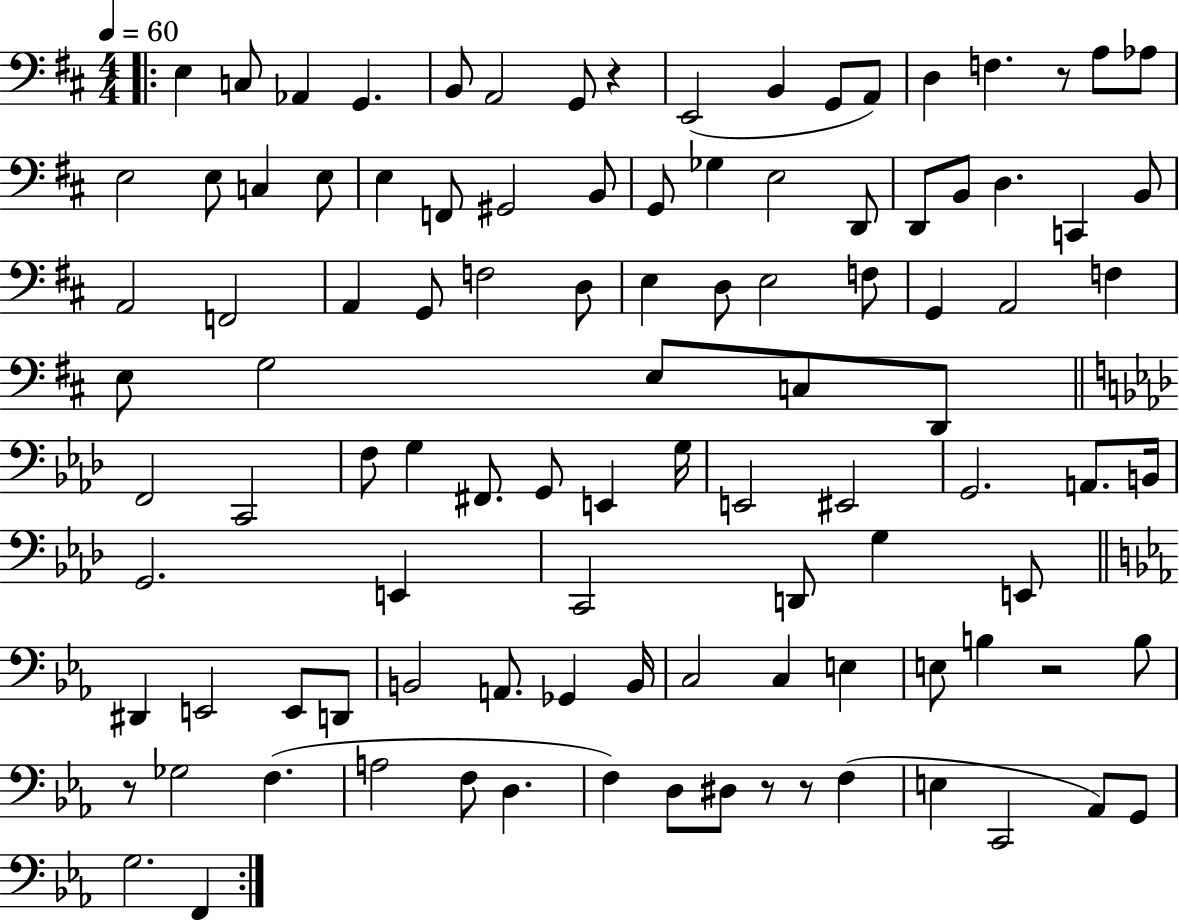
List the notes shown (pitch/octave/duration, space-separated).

E3/q C3/e Ab2/q G2/q. B2/e A2/h G2/e R/q E2/h B2/q G2/e A2/e D3/q F3/q. R/e A3/e Ab3/e E3/h E3/e C3/q E3/e E3/q F2/e G#2/h B2/e G2/e Gb3/q E3/h D2/e D2/e B2/e D3/q. C2/q B2/e A2/h F2/h A2/q G2/e F3/h D3/e E3/q D3/e E3/h F3/e G2/q A2/h F3/q E3/e G3/h E3/e C3/e D2/e F2/h C2/h F3/e G3/q F#2/e. G2/e E2/q G3/s E2/h E#2/h G2/h. A2/e. B2/s G2/h. E2/q C2/h D2/e G3/q E2/e D#2/q E2/h E2/e D2/e B2/h A2/e. Gb2/q B2/s C3/h C3/q E3/q E3/e B3/q R/h B3/e R/e Gb3/h F3/q. A3/h F3/e D3/q. F3/q D3/e D#3/e R/e R/e F3/q E3/q C2/h Ab2/e G2/e G3/h. F2/q